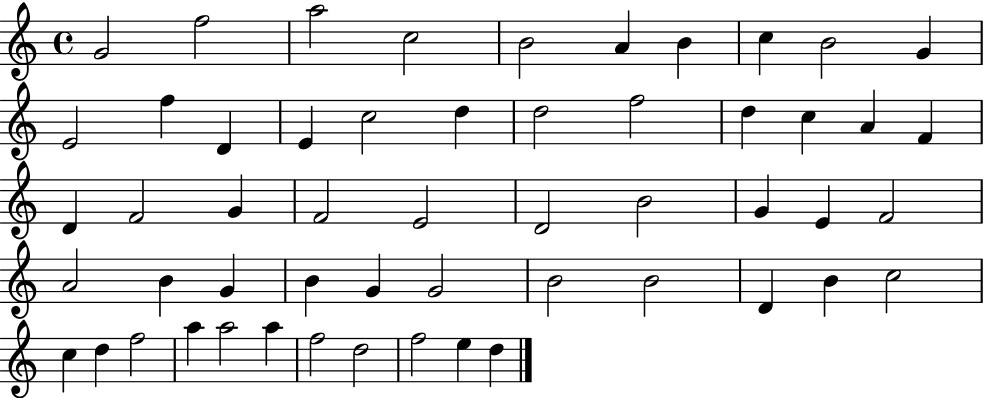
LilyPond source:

{
  \clef treble
  \time 4/4
  \defaultTimeSignature
  \key c \major
  g'2 f''2 | a''2 c''2 | b'2 a'4 b'4 | c''4 b'2 g'4 | \break e'2 f''4 d'4 | e'4 c''2 d''4 | d''2 f''2 | d''4 c''4 a'4 f'4 | \break d'4 f'2 g'4 | f'2 e'2 | d'2 b'2 | g'4 e'4 f'2 | \break a'2 b'4 g'4 | b'4 g'4 g'2 | b'2 b'2 | d'4 b'4 c''2 | \break c''4 d''4 f''2 | a''4 a''2 a''4 | f''2 d''2 | f''2 e''4 d''4 | \break \bar "|."
}